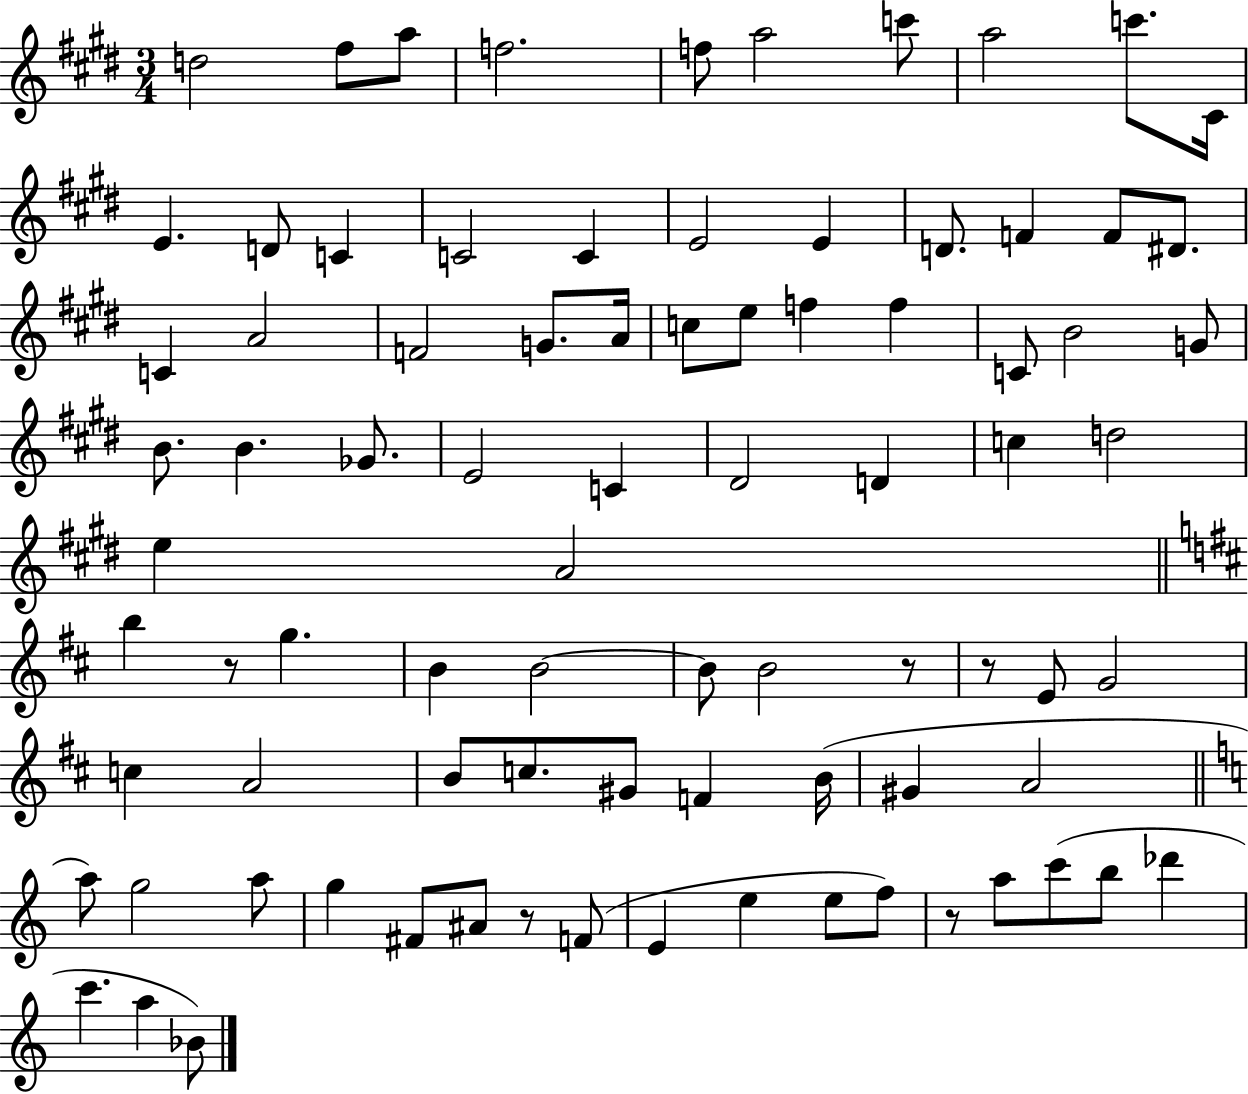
X:1
T:
M:3/4
L:1/8
K:E
=d4 f a | =f6 | =f a4 =c' | a4 =c'3/2 ^C/2 |
E3 =D =C2 | =C4 =C2 | E4 E2 | =D3/2 =F2 =F ^D3/2 |
=C2 A4 | =F4 =G3/2 A/2 | =c e =f2 =f2 | =C B4 =G |
B3/2 B3 _G3/2 | E4 =C2 | D4 =D2 | =c2 =d4 |
e2 A4 ||
K:D
b2 z g3 | B2 B4- | B B4 z | z E G4 |
=c2 A4 | B =c3/2 ^G =F2 (B/2 | ^G2 A4 ||
K:Am
a) g4 a | g2 ^F ^A z (=F | E2 e2 e f) | z a (c' b _d'2 |
c'3 a2 _B) |]